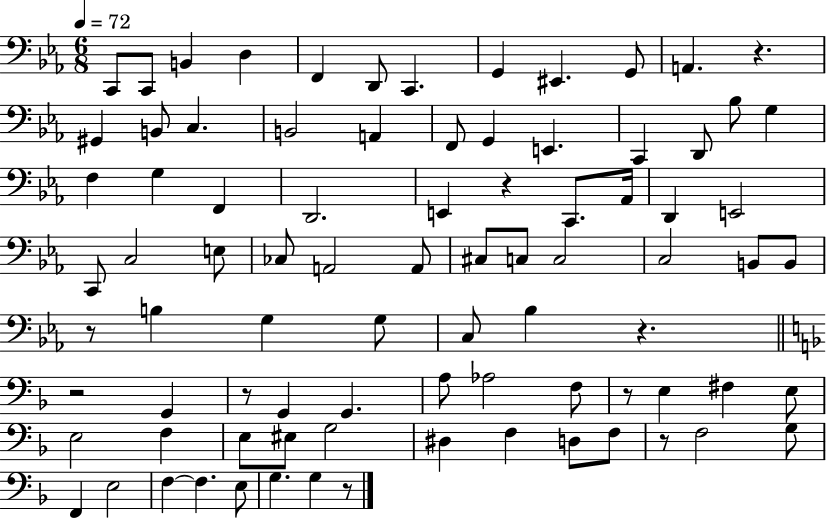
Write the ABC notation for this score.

X:1
T:
M:6/8
L:1/8
Q:1/4=72
K:Eb clef=bass
C,, C,, =B,,2 D,2 | F,,2 D,, C,,3 | G,,2 ^E,,3 G,, | =A,,3 z3 |
^G,,2 =B,, C,3 | =B,,4 =A,,2 | F,, G,,2 =E,,3 | C,,2 D,, B, G,2 |
F,2 G,2 F,,2 | D,,6 | =E,,2 z2 C,,3/2 A,,/2 | D,,2 =E,,4 |
C,, C,4 =E, | _C, =A,,4 =A,, | ^C, =C, =C,4 | C,4 =B,, =B,, |
z =B,2 G,2 G, | C, B,2 z3 ||
K:Dm clef=bass
z4 G,,2 | z G,,2 G,,3 | A, _A,4 F, | z E,2 ^F,2 E, |
E,4 F,2 | E, ^E, G,4 | ^D,2 F,2 =D, F, | z F,4 G, |
F,,2 E,4 | F,2- F,3 E, | G,3 G,2 z |]